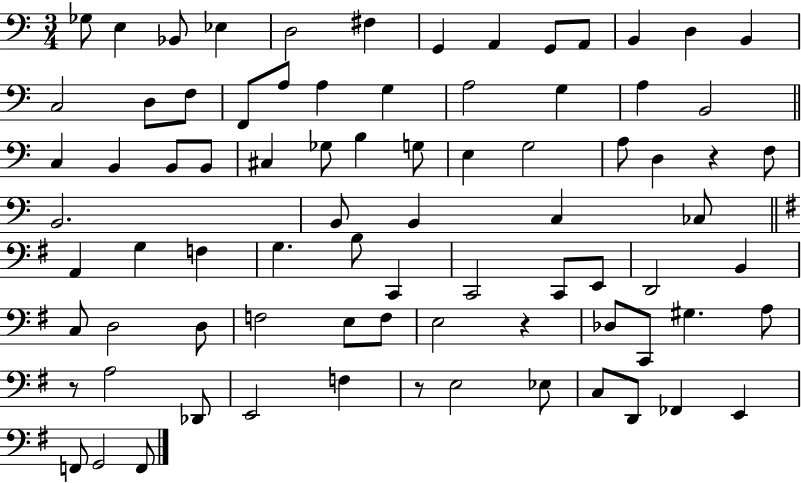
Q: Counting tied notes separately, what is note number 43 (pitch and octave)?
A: A2